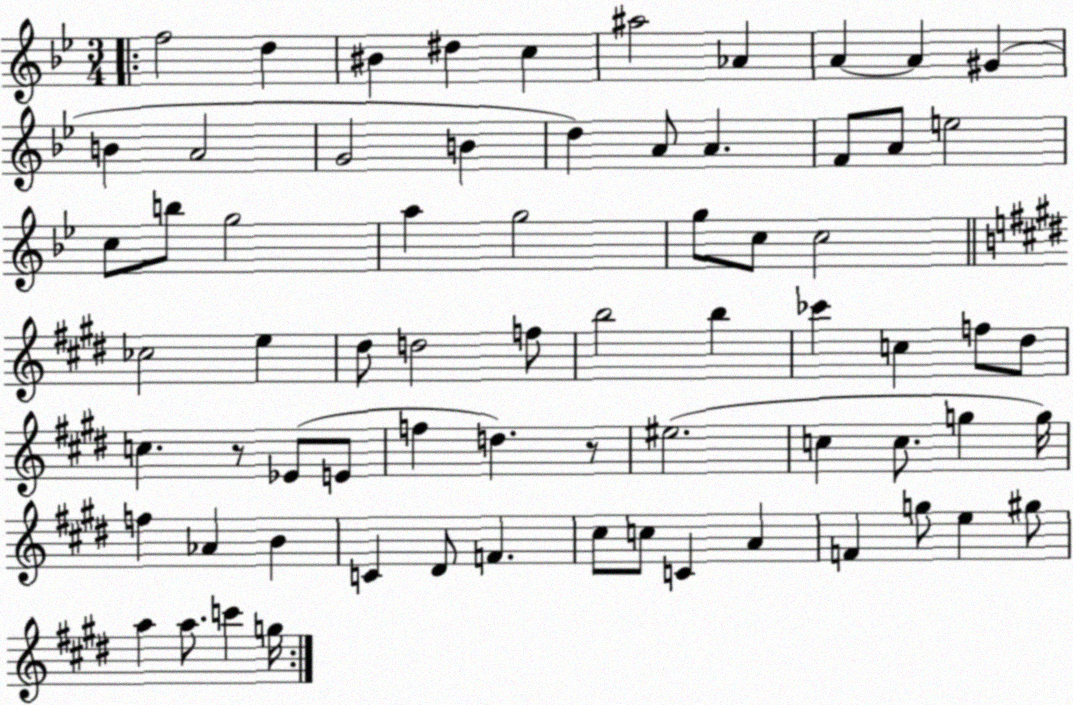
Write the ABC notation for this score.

X:1
T:
M:3/4
L:1/8
K:Bb
|: f4 d2 | ^B2 ^d2 c2 | ^a4 _A2 | A2- A2 (^G2 |
=B2 A4 | G4 =B2 | d2) A A3 | F A =e4 |
c =b g4 | a2 g4 | g c c4 ||
K:E
_c4 e2 | d =d4 =f | b4 b2 | _c'2 =c2 =f d |
=c3 z (_E =E | =f2 =d3) z | (^e6 | =c2 =c3/2 =g2 =g/2) |
=f2 _A2 B2 | =C2 D =F3 | c =c =C2 A2 | =F2 =g e2 ^g |
a2 a3/2 =c'2 =g/2 :|